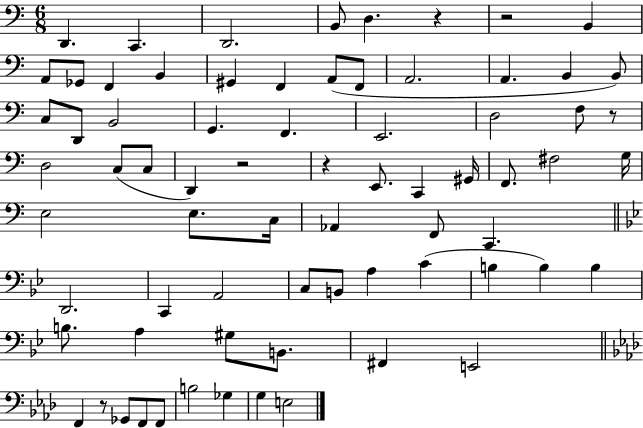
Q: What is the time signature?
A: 6/8